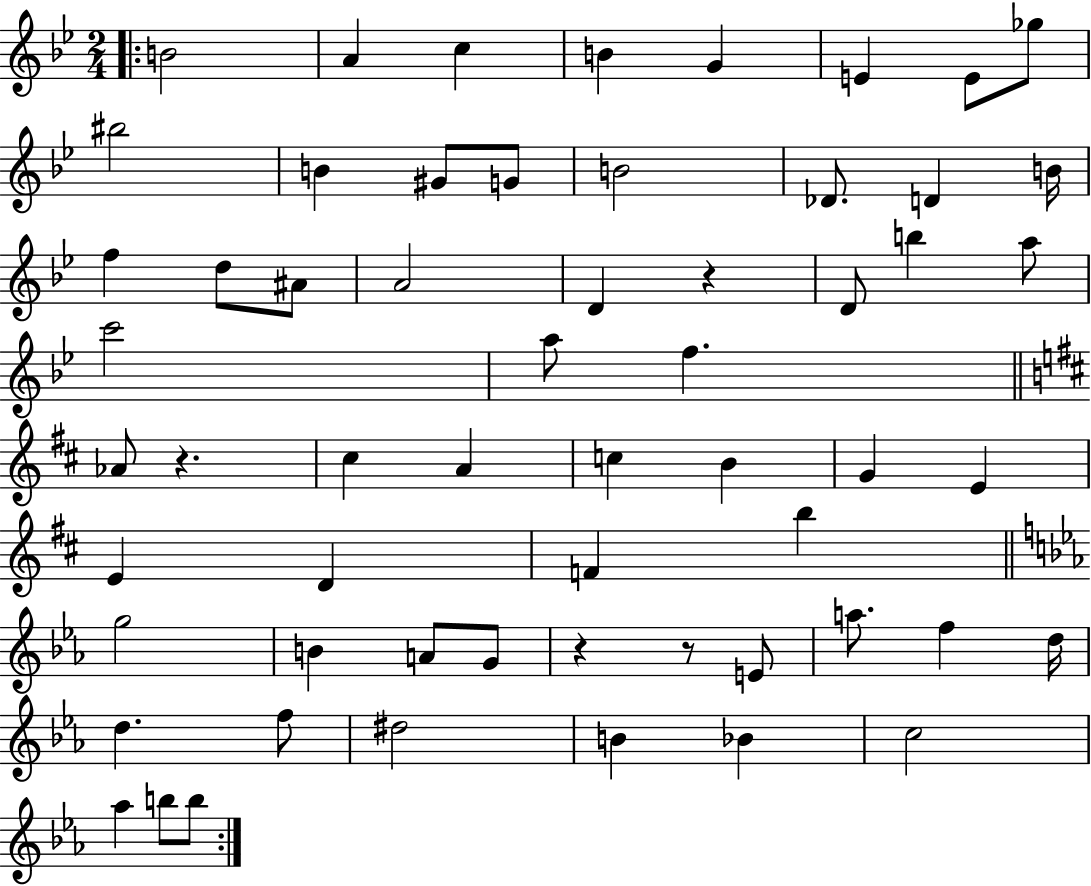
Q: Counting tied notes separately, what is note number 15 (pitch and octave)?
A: D4